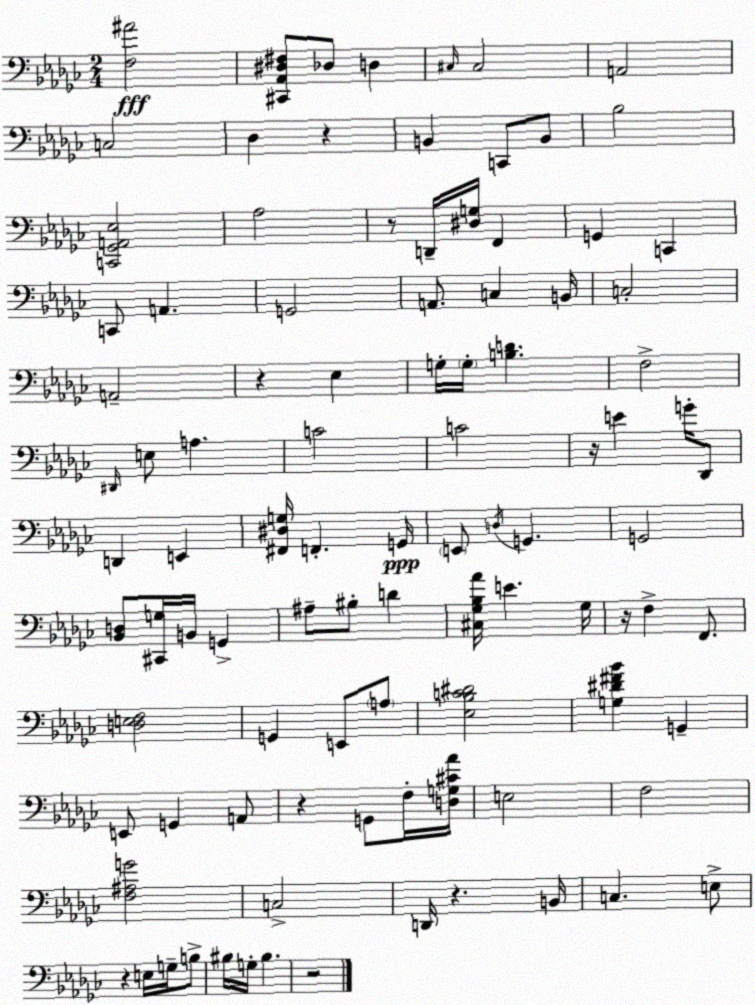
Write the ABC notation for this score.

X:1
T:
M:2/4
L:1/8
K:Ebm clef=bass
!fff![F,^A]4 | [^C,,A,,^D,^F,] _D, =D,2 | {^C,/2} ^C,4 | =A,,4 |
=C,4 | D,2 z2 | =B,,2 =C,, =B,, | B,4 |
[=C,,G,,=A,,E,]4 | A,4 | z !tenuto!=D,,/2 [^D,=G,]/2 F,,2 | =G,,2 =C,,2 |
=C,, =A,,3 | =G,,4 | =A,,3/2 =C,2 =B,,/2 | .=C,4 |
!tenuto!=A,,4 | z2 E,2 | .=G,/2 .=G,/2 [=B,=D]3 | !accent!F,4 |
{^D,,/2} =E, =A,3 | =C4 | =C4 | z/2 =E2 .=G/2 D,, |
=D,,2 =E,,2 | [^F,,^D,=G,]/2 .=F,,3 !ppp!=G,,/2 | =E,, {/=D,/2} =G,,3 | =G,,4 |
[B,,=D,] [^C,,=G,]/2 =B,,/2 !accent!=G,,2 | !tenuto!^A, .^B, =D2 | [^C,G,B,A]/2 =E3 G,/2 | z/2 !accent!F,2 F,,3/2 |
[=D,=E,F,]4 | =G,,2 =E,, =A, | [E,B,=C^D]4 | [=G,^D^FB]2 !tenuto!=G,,2 |
=E,, =G,,2 =A,, | z2 =G,, .F,/2 [=D,=G,^CA]/2 | =E,4 | F,4 |
[F,^A,=G]4 | !accent!=C,4 | =D,,/2 z3 =B,,/2 | =C,3 !accent!=E, |
z2 =E,/2 !tenuto!=G,/2 !accent!=B, | ^B,/2 .=G,/2 ^B,3 | z4 |]